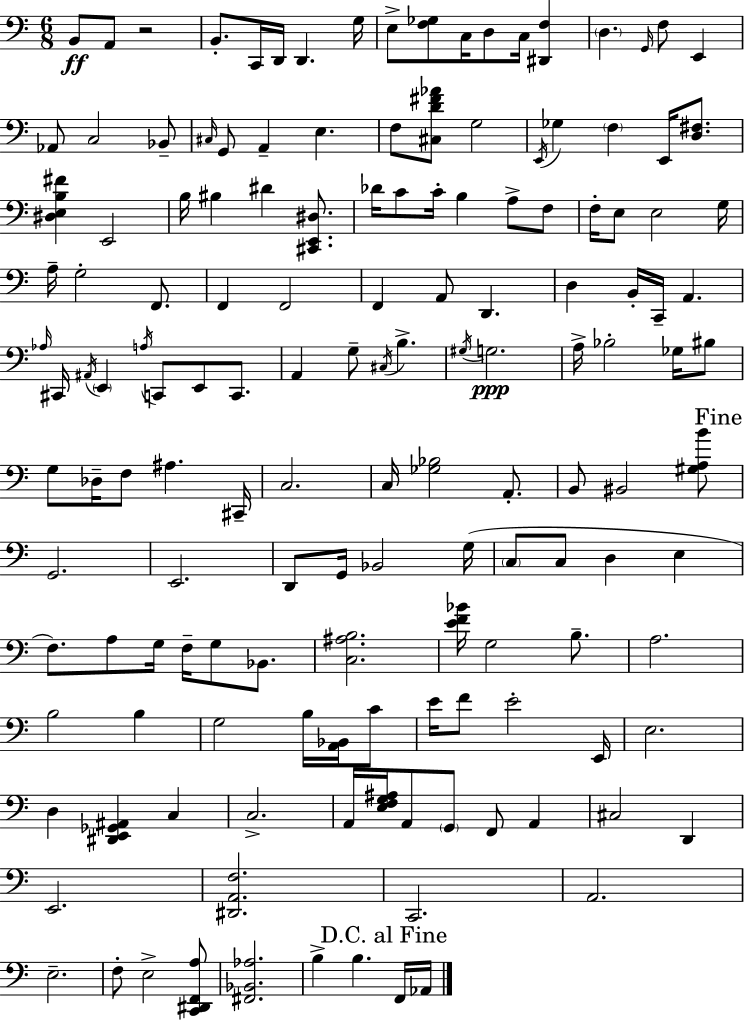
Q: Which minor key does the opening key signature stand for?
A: A minor